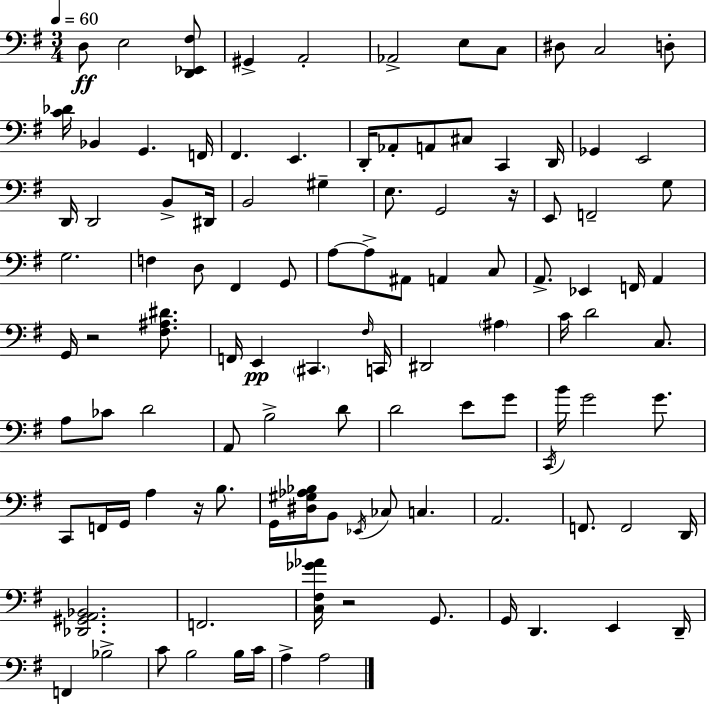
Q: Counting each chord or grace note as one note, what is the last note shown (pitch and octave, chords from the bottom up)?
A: A3